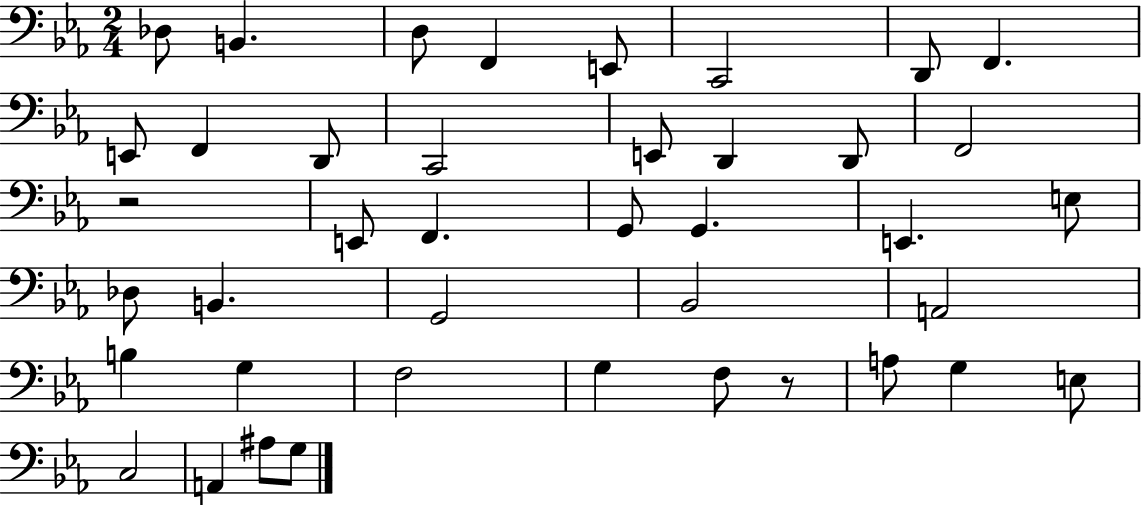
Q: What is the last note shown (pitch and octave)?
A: G3